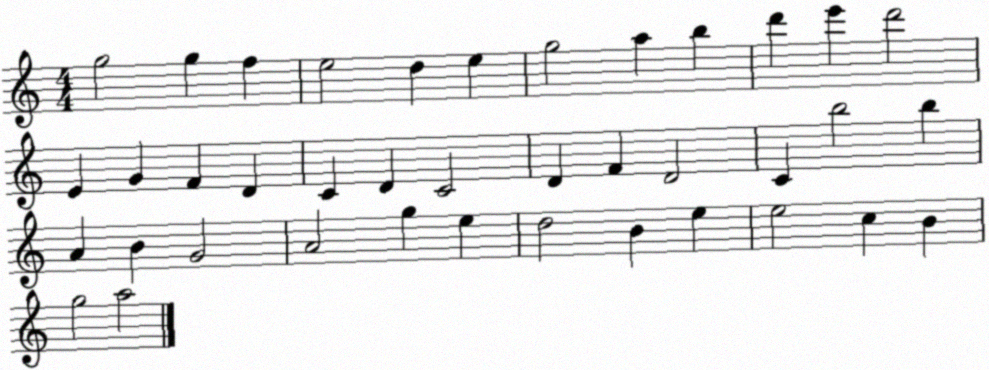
X:1
T:
M:4/4
L:1/8
K:C
g4 g2 f2 | e4 d2 e2 | g4 a2 b2 | d'2 e'2 d'4 |
E2 G2 F2 D2 | C2 D2 C4 | D2 F2 D4 | C2 b4 b2 |
A2 B2 G4 | A4 g2 e2 | d4 B2 e2 | e4 c2 B2 |
g4 a4 |]